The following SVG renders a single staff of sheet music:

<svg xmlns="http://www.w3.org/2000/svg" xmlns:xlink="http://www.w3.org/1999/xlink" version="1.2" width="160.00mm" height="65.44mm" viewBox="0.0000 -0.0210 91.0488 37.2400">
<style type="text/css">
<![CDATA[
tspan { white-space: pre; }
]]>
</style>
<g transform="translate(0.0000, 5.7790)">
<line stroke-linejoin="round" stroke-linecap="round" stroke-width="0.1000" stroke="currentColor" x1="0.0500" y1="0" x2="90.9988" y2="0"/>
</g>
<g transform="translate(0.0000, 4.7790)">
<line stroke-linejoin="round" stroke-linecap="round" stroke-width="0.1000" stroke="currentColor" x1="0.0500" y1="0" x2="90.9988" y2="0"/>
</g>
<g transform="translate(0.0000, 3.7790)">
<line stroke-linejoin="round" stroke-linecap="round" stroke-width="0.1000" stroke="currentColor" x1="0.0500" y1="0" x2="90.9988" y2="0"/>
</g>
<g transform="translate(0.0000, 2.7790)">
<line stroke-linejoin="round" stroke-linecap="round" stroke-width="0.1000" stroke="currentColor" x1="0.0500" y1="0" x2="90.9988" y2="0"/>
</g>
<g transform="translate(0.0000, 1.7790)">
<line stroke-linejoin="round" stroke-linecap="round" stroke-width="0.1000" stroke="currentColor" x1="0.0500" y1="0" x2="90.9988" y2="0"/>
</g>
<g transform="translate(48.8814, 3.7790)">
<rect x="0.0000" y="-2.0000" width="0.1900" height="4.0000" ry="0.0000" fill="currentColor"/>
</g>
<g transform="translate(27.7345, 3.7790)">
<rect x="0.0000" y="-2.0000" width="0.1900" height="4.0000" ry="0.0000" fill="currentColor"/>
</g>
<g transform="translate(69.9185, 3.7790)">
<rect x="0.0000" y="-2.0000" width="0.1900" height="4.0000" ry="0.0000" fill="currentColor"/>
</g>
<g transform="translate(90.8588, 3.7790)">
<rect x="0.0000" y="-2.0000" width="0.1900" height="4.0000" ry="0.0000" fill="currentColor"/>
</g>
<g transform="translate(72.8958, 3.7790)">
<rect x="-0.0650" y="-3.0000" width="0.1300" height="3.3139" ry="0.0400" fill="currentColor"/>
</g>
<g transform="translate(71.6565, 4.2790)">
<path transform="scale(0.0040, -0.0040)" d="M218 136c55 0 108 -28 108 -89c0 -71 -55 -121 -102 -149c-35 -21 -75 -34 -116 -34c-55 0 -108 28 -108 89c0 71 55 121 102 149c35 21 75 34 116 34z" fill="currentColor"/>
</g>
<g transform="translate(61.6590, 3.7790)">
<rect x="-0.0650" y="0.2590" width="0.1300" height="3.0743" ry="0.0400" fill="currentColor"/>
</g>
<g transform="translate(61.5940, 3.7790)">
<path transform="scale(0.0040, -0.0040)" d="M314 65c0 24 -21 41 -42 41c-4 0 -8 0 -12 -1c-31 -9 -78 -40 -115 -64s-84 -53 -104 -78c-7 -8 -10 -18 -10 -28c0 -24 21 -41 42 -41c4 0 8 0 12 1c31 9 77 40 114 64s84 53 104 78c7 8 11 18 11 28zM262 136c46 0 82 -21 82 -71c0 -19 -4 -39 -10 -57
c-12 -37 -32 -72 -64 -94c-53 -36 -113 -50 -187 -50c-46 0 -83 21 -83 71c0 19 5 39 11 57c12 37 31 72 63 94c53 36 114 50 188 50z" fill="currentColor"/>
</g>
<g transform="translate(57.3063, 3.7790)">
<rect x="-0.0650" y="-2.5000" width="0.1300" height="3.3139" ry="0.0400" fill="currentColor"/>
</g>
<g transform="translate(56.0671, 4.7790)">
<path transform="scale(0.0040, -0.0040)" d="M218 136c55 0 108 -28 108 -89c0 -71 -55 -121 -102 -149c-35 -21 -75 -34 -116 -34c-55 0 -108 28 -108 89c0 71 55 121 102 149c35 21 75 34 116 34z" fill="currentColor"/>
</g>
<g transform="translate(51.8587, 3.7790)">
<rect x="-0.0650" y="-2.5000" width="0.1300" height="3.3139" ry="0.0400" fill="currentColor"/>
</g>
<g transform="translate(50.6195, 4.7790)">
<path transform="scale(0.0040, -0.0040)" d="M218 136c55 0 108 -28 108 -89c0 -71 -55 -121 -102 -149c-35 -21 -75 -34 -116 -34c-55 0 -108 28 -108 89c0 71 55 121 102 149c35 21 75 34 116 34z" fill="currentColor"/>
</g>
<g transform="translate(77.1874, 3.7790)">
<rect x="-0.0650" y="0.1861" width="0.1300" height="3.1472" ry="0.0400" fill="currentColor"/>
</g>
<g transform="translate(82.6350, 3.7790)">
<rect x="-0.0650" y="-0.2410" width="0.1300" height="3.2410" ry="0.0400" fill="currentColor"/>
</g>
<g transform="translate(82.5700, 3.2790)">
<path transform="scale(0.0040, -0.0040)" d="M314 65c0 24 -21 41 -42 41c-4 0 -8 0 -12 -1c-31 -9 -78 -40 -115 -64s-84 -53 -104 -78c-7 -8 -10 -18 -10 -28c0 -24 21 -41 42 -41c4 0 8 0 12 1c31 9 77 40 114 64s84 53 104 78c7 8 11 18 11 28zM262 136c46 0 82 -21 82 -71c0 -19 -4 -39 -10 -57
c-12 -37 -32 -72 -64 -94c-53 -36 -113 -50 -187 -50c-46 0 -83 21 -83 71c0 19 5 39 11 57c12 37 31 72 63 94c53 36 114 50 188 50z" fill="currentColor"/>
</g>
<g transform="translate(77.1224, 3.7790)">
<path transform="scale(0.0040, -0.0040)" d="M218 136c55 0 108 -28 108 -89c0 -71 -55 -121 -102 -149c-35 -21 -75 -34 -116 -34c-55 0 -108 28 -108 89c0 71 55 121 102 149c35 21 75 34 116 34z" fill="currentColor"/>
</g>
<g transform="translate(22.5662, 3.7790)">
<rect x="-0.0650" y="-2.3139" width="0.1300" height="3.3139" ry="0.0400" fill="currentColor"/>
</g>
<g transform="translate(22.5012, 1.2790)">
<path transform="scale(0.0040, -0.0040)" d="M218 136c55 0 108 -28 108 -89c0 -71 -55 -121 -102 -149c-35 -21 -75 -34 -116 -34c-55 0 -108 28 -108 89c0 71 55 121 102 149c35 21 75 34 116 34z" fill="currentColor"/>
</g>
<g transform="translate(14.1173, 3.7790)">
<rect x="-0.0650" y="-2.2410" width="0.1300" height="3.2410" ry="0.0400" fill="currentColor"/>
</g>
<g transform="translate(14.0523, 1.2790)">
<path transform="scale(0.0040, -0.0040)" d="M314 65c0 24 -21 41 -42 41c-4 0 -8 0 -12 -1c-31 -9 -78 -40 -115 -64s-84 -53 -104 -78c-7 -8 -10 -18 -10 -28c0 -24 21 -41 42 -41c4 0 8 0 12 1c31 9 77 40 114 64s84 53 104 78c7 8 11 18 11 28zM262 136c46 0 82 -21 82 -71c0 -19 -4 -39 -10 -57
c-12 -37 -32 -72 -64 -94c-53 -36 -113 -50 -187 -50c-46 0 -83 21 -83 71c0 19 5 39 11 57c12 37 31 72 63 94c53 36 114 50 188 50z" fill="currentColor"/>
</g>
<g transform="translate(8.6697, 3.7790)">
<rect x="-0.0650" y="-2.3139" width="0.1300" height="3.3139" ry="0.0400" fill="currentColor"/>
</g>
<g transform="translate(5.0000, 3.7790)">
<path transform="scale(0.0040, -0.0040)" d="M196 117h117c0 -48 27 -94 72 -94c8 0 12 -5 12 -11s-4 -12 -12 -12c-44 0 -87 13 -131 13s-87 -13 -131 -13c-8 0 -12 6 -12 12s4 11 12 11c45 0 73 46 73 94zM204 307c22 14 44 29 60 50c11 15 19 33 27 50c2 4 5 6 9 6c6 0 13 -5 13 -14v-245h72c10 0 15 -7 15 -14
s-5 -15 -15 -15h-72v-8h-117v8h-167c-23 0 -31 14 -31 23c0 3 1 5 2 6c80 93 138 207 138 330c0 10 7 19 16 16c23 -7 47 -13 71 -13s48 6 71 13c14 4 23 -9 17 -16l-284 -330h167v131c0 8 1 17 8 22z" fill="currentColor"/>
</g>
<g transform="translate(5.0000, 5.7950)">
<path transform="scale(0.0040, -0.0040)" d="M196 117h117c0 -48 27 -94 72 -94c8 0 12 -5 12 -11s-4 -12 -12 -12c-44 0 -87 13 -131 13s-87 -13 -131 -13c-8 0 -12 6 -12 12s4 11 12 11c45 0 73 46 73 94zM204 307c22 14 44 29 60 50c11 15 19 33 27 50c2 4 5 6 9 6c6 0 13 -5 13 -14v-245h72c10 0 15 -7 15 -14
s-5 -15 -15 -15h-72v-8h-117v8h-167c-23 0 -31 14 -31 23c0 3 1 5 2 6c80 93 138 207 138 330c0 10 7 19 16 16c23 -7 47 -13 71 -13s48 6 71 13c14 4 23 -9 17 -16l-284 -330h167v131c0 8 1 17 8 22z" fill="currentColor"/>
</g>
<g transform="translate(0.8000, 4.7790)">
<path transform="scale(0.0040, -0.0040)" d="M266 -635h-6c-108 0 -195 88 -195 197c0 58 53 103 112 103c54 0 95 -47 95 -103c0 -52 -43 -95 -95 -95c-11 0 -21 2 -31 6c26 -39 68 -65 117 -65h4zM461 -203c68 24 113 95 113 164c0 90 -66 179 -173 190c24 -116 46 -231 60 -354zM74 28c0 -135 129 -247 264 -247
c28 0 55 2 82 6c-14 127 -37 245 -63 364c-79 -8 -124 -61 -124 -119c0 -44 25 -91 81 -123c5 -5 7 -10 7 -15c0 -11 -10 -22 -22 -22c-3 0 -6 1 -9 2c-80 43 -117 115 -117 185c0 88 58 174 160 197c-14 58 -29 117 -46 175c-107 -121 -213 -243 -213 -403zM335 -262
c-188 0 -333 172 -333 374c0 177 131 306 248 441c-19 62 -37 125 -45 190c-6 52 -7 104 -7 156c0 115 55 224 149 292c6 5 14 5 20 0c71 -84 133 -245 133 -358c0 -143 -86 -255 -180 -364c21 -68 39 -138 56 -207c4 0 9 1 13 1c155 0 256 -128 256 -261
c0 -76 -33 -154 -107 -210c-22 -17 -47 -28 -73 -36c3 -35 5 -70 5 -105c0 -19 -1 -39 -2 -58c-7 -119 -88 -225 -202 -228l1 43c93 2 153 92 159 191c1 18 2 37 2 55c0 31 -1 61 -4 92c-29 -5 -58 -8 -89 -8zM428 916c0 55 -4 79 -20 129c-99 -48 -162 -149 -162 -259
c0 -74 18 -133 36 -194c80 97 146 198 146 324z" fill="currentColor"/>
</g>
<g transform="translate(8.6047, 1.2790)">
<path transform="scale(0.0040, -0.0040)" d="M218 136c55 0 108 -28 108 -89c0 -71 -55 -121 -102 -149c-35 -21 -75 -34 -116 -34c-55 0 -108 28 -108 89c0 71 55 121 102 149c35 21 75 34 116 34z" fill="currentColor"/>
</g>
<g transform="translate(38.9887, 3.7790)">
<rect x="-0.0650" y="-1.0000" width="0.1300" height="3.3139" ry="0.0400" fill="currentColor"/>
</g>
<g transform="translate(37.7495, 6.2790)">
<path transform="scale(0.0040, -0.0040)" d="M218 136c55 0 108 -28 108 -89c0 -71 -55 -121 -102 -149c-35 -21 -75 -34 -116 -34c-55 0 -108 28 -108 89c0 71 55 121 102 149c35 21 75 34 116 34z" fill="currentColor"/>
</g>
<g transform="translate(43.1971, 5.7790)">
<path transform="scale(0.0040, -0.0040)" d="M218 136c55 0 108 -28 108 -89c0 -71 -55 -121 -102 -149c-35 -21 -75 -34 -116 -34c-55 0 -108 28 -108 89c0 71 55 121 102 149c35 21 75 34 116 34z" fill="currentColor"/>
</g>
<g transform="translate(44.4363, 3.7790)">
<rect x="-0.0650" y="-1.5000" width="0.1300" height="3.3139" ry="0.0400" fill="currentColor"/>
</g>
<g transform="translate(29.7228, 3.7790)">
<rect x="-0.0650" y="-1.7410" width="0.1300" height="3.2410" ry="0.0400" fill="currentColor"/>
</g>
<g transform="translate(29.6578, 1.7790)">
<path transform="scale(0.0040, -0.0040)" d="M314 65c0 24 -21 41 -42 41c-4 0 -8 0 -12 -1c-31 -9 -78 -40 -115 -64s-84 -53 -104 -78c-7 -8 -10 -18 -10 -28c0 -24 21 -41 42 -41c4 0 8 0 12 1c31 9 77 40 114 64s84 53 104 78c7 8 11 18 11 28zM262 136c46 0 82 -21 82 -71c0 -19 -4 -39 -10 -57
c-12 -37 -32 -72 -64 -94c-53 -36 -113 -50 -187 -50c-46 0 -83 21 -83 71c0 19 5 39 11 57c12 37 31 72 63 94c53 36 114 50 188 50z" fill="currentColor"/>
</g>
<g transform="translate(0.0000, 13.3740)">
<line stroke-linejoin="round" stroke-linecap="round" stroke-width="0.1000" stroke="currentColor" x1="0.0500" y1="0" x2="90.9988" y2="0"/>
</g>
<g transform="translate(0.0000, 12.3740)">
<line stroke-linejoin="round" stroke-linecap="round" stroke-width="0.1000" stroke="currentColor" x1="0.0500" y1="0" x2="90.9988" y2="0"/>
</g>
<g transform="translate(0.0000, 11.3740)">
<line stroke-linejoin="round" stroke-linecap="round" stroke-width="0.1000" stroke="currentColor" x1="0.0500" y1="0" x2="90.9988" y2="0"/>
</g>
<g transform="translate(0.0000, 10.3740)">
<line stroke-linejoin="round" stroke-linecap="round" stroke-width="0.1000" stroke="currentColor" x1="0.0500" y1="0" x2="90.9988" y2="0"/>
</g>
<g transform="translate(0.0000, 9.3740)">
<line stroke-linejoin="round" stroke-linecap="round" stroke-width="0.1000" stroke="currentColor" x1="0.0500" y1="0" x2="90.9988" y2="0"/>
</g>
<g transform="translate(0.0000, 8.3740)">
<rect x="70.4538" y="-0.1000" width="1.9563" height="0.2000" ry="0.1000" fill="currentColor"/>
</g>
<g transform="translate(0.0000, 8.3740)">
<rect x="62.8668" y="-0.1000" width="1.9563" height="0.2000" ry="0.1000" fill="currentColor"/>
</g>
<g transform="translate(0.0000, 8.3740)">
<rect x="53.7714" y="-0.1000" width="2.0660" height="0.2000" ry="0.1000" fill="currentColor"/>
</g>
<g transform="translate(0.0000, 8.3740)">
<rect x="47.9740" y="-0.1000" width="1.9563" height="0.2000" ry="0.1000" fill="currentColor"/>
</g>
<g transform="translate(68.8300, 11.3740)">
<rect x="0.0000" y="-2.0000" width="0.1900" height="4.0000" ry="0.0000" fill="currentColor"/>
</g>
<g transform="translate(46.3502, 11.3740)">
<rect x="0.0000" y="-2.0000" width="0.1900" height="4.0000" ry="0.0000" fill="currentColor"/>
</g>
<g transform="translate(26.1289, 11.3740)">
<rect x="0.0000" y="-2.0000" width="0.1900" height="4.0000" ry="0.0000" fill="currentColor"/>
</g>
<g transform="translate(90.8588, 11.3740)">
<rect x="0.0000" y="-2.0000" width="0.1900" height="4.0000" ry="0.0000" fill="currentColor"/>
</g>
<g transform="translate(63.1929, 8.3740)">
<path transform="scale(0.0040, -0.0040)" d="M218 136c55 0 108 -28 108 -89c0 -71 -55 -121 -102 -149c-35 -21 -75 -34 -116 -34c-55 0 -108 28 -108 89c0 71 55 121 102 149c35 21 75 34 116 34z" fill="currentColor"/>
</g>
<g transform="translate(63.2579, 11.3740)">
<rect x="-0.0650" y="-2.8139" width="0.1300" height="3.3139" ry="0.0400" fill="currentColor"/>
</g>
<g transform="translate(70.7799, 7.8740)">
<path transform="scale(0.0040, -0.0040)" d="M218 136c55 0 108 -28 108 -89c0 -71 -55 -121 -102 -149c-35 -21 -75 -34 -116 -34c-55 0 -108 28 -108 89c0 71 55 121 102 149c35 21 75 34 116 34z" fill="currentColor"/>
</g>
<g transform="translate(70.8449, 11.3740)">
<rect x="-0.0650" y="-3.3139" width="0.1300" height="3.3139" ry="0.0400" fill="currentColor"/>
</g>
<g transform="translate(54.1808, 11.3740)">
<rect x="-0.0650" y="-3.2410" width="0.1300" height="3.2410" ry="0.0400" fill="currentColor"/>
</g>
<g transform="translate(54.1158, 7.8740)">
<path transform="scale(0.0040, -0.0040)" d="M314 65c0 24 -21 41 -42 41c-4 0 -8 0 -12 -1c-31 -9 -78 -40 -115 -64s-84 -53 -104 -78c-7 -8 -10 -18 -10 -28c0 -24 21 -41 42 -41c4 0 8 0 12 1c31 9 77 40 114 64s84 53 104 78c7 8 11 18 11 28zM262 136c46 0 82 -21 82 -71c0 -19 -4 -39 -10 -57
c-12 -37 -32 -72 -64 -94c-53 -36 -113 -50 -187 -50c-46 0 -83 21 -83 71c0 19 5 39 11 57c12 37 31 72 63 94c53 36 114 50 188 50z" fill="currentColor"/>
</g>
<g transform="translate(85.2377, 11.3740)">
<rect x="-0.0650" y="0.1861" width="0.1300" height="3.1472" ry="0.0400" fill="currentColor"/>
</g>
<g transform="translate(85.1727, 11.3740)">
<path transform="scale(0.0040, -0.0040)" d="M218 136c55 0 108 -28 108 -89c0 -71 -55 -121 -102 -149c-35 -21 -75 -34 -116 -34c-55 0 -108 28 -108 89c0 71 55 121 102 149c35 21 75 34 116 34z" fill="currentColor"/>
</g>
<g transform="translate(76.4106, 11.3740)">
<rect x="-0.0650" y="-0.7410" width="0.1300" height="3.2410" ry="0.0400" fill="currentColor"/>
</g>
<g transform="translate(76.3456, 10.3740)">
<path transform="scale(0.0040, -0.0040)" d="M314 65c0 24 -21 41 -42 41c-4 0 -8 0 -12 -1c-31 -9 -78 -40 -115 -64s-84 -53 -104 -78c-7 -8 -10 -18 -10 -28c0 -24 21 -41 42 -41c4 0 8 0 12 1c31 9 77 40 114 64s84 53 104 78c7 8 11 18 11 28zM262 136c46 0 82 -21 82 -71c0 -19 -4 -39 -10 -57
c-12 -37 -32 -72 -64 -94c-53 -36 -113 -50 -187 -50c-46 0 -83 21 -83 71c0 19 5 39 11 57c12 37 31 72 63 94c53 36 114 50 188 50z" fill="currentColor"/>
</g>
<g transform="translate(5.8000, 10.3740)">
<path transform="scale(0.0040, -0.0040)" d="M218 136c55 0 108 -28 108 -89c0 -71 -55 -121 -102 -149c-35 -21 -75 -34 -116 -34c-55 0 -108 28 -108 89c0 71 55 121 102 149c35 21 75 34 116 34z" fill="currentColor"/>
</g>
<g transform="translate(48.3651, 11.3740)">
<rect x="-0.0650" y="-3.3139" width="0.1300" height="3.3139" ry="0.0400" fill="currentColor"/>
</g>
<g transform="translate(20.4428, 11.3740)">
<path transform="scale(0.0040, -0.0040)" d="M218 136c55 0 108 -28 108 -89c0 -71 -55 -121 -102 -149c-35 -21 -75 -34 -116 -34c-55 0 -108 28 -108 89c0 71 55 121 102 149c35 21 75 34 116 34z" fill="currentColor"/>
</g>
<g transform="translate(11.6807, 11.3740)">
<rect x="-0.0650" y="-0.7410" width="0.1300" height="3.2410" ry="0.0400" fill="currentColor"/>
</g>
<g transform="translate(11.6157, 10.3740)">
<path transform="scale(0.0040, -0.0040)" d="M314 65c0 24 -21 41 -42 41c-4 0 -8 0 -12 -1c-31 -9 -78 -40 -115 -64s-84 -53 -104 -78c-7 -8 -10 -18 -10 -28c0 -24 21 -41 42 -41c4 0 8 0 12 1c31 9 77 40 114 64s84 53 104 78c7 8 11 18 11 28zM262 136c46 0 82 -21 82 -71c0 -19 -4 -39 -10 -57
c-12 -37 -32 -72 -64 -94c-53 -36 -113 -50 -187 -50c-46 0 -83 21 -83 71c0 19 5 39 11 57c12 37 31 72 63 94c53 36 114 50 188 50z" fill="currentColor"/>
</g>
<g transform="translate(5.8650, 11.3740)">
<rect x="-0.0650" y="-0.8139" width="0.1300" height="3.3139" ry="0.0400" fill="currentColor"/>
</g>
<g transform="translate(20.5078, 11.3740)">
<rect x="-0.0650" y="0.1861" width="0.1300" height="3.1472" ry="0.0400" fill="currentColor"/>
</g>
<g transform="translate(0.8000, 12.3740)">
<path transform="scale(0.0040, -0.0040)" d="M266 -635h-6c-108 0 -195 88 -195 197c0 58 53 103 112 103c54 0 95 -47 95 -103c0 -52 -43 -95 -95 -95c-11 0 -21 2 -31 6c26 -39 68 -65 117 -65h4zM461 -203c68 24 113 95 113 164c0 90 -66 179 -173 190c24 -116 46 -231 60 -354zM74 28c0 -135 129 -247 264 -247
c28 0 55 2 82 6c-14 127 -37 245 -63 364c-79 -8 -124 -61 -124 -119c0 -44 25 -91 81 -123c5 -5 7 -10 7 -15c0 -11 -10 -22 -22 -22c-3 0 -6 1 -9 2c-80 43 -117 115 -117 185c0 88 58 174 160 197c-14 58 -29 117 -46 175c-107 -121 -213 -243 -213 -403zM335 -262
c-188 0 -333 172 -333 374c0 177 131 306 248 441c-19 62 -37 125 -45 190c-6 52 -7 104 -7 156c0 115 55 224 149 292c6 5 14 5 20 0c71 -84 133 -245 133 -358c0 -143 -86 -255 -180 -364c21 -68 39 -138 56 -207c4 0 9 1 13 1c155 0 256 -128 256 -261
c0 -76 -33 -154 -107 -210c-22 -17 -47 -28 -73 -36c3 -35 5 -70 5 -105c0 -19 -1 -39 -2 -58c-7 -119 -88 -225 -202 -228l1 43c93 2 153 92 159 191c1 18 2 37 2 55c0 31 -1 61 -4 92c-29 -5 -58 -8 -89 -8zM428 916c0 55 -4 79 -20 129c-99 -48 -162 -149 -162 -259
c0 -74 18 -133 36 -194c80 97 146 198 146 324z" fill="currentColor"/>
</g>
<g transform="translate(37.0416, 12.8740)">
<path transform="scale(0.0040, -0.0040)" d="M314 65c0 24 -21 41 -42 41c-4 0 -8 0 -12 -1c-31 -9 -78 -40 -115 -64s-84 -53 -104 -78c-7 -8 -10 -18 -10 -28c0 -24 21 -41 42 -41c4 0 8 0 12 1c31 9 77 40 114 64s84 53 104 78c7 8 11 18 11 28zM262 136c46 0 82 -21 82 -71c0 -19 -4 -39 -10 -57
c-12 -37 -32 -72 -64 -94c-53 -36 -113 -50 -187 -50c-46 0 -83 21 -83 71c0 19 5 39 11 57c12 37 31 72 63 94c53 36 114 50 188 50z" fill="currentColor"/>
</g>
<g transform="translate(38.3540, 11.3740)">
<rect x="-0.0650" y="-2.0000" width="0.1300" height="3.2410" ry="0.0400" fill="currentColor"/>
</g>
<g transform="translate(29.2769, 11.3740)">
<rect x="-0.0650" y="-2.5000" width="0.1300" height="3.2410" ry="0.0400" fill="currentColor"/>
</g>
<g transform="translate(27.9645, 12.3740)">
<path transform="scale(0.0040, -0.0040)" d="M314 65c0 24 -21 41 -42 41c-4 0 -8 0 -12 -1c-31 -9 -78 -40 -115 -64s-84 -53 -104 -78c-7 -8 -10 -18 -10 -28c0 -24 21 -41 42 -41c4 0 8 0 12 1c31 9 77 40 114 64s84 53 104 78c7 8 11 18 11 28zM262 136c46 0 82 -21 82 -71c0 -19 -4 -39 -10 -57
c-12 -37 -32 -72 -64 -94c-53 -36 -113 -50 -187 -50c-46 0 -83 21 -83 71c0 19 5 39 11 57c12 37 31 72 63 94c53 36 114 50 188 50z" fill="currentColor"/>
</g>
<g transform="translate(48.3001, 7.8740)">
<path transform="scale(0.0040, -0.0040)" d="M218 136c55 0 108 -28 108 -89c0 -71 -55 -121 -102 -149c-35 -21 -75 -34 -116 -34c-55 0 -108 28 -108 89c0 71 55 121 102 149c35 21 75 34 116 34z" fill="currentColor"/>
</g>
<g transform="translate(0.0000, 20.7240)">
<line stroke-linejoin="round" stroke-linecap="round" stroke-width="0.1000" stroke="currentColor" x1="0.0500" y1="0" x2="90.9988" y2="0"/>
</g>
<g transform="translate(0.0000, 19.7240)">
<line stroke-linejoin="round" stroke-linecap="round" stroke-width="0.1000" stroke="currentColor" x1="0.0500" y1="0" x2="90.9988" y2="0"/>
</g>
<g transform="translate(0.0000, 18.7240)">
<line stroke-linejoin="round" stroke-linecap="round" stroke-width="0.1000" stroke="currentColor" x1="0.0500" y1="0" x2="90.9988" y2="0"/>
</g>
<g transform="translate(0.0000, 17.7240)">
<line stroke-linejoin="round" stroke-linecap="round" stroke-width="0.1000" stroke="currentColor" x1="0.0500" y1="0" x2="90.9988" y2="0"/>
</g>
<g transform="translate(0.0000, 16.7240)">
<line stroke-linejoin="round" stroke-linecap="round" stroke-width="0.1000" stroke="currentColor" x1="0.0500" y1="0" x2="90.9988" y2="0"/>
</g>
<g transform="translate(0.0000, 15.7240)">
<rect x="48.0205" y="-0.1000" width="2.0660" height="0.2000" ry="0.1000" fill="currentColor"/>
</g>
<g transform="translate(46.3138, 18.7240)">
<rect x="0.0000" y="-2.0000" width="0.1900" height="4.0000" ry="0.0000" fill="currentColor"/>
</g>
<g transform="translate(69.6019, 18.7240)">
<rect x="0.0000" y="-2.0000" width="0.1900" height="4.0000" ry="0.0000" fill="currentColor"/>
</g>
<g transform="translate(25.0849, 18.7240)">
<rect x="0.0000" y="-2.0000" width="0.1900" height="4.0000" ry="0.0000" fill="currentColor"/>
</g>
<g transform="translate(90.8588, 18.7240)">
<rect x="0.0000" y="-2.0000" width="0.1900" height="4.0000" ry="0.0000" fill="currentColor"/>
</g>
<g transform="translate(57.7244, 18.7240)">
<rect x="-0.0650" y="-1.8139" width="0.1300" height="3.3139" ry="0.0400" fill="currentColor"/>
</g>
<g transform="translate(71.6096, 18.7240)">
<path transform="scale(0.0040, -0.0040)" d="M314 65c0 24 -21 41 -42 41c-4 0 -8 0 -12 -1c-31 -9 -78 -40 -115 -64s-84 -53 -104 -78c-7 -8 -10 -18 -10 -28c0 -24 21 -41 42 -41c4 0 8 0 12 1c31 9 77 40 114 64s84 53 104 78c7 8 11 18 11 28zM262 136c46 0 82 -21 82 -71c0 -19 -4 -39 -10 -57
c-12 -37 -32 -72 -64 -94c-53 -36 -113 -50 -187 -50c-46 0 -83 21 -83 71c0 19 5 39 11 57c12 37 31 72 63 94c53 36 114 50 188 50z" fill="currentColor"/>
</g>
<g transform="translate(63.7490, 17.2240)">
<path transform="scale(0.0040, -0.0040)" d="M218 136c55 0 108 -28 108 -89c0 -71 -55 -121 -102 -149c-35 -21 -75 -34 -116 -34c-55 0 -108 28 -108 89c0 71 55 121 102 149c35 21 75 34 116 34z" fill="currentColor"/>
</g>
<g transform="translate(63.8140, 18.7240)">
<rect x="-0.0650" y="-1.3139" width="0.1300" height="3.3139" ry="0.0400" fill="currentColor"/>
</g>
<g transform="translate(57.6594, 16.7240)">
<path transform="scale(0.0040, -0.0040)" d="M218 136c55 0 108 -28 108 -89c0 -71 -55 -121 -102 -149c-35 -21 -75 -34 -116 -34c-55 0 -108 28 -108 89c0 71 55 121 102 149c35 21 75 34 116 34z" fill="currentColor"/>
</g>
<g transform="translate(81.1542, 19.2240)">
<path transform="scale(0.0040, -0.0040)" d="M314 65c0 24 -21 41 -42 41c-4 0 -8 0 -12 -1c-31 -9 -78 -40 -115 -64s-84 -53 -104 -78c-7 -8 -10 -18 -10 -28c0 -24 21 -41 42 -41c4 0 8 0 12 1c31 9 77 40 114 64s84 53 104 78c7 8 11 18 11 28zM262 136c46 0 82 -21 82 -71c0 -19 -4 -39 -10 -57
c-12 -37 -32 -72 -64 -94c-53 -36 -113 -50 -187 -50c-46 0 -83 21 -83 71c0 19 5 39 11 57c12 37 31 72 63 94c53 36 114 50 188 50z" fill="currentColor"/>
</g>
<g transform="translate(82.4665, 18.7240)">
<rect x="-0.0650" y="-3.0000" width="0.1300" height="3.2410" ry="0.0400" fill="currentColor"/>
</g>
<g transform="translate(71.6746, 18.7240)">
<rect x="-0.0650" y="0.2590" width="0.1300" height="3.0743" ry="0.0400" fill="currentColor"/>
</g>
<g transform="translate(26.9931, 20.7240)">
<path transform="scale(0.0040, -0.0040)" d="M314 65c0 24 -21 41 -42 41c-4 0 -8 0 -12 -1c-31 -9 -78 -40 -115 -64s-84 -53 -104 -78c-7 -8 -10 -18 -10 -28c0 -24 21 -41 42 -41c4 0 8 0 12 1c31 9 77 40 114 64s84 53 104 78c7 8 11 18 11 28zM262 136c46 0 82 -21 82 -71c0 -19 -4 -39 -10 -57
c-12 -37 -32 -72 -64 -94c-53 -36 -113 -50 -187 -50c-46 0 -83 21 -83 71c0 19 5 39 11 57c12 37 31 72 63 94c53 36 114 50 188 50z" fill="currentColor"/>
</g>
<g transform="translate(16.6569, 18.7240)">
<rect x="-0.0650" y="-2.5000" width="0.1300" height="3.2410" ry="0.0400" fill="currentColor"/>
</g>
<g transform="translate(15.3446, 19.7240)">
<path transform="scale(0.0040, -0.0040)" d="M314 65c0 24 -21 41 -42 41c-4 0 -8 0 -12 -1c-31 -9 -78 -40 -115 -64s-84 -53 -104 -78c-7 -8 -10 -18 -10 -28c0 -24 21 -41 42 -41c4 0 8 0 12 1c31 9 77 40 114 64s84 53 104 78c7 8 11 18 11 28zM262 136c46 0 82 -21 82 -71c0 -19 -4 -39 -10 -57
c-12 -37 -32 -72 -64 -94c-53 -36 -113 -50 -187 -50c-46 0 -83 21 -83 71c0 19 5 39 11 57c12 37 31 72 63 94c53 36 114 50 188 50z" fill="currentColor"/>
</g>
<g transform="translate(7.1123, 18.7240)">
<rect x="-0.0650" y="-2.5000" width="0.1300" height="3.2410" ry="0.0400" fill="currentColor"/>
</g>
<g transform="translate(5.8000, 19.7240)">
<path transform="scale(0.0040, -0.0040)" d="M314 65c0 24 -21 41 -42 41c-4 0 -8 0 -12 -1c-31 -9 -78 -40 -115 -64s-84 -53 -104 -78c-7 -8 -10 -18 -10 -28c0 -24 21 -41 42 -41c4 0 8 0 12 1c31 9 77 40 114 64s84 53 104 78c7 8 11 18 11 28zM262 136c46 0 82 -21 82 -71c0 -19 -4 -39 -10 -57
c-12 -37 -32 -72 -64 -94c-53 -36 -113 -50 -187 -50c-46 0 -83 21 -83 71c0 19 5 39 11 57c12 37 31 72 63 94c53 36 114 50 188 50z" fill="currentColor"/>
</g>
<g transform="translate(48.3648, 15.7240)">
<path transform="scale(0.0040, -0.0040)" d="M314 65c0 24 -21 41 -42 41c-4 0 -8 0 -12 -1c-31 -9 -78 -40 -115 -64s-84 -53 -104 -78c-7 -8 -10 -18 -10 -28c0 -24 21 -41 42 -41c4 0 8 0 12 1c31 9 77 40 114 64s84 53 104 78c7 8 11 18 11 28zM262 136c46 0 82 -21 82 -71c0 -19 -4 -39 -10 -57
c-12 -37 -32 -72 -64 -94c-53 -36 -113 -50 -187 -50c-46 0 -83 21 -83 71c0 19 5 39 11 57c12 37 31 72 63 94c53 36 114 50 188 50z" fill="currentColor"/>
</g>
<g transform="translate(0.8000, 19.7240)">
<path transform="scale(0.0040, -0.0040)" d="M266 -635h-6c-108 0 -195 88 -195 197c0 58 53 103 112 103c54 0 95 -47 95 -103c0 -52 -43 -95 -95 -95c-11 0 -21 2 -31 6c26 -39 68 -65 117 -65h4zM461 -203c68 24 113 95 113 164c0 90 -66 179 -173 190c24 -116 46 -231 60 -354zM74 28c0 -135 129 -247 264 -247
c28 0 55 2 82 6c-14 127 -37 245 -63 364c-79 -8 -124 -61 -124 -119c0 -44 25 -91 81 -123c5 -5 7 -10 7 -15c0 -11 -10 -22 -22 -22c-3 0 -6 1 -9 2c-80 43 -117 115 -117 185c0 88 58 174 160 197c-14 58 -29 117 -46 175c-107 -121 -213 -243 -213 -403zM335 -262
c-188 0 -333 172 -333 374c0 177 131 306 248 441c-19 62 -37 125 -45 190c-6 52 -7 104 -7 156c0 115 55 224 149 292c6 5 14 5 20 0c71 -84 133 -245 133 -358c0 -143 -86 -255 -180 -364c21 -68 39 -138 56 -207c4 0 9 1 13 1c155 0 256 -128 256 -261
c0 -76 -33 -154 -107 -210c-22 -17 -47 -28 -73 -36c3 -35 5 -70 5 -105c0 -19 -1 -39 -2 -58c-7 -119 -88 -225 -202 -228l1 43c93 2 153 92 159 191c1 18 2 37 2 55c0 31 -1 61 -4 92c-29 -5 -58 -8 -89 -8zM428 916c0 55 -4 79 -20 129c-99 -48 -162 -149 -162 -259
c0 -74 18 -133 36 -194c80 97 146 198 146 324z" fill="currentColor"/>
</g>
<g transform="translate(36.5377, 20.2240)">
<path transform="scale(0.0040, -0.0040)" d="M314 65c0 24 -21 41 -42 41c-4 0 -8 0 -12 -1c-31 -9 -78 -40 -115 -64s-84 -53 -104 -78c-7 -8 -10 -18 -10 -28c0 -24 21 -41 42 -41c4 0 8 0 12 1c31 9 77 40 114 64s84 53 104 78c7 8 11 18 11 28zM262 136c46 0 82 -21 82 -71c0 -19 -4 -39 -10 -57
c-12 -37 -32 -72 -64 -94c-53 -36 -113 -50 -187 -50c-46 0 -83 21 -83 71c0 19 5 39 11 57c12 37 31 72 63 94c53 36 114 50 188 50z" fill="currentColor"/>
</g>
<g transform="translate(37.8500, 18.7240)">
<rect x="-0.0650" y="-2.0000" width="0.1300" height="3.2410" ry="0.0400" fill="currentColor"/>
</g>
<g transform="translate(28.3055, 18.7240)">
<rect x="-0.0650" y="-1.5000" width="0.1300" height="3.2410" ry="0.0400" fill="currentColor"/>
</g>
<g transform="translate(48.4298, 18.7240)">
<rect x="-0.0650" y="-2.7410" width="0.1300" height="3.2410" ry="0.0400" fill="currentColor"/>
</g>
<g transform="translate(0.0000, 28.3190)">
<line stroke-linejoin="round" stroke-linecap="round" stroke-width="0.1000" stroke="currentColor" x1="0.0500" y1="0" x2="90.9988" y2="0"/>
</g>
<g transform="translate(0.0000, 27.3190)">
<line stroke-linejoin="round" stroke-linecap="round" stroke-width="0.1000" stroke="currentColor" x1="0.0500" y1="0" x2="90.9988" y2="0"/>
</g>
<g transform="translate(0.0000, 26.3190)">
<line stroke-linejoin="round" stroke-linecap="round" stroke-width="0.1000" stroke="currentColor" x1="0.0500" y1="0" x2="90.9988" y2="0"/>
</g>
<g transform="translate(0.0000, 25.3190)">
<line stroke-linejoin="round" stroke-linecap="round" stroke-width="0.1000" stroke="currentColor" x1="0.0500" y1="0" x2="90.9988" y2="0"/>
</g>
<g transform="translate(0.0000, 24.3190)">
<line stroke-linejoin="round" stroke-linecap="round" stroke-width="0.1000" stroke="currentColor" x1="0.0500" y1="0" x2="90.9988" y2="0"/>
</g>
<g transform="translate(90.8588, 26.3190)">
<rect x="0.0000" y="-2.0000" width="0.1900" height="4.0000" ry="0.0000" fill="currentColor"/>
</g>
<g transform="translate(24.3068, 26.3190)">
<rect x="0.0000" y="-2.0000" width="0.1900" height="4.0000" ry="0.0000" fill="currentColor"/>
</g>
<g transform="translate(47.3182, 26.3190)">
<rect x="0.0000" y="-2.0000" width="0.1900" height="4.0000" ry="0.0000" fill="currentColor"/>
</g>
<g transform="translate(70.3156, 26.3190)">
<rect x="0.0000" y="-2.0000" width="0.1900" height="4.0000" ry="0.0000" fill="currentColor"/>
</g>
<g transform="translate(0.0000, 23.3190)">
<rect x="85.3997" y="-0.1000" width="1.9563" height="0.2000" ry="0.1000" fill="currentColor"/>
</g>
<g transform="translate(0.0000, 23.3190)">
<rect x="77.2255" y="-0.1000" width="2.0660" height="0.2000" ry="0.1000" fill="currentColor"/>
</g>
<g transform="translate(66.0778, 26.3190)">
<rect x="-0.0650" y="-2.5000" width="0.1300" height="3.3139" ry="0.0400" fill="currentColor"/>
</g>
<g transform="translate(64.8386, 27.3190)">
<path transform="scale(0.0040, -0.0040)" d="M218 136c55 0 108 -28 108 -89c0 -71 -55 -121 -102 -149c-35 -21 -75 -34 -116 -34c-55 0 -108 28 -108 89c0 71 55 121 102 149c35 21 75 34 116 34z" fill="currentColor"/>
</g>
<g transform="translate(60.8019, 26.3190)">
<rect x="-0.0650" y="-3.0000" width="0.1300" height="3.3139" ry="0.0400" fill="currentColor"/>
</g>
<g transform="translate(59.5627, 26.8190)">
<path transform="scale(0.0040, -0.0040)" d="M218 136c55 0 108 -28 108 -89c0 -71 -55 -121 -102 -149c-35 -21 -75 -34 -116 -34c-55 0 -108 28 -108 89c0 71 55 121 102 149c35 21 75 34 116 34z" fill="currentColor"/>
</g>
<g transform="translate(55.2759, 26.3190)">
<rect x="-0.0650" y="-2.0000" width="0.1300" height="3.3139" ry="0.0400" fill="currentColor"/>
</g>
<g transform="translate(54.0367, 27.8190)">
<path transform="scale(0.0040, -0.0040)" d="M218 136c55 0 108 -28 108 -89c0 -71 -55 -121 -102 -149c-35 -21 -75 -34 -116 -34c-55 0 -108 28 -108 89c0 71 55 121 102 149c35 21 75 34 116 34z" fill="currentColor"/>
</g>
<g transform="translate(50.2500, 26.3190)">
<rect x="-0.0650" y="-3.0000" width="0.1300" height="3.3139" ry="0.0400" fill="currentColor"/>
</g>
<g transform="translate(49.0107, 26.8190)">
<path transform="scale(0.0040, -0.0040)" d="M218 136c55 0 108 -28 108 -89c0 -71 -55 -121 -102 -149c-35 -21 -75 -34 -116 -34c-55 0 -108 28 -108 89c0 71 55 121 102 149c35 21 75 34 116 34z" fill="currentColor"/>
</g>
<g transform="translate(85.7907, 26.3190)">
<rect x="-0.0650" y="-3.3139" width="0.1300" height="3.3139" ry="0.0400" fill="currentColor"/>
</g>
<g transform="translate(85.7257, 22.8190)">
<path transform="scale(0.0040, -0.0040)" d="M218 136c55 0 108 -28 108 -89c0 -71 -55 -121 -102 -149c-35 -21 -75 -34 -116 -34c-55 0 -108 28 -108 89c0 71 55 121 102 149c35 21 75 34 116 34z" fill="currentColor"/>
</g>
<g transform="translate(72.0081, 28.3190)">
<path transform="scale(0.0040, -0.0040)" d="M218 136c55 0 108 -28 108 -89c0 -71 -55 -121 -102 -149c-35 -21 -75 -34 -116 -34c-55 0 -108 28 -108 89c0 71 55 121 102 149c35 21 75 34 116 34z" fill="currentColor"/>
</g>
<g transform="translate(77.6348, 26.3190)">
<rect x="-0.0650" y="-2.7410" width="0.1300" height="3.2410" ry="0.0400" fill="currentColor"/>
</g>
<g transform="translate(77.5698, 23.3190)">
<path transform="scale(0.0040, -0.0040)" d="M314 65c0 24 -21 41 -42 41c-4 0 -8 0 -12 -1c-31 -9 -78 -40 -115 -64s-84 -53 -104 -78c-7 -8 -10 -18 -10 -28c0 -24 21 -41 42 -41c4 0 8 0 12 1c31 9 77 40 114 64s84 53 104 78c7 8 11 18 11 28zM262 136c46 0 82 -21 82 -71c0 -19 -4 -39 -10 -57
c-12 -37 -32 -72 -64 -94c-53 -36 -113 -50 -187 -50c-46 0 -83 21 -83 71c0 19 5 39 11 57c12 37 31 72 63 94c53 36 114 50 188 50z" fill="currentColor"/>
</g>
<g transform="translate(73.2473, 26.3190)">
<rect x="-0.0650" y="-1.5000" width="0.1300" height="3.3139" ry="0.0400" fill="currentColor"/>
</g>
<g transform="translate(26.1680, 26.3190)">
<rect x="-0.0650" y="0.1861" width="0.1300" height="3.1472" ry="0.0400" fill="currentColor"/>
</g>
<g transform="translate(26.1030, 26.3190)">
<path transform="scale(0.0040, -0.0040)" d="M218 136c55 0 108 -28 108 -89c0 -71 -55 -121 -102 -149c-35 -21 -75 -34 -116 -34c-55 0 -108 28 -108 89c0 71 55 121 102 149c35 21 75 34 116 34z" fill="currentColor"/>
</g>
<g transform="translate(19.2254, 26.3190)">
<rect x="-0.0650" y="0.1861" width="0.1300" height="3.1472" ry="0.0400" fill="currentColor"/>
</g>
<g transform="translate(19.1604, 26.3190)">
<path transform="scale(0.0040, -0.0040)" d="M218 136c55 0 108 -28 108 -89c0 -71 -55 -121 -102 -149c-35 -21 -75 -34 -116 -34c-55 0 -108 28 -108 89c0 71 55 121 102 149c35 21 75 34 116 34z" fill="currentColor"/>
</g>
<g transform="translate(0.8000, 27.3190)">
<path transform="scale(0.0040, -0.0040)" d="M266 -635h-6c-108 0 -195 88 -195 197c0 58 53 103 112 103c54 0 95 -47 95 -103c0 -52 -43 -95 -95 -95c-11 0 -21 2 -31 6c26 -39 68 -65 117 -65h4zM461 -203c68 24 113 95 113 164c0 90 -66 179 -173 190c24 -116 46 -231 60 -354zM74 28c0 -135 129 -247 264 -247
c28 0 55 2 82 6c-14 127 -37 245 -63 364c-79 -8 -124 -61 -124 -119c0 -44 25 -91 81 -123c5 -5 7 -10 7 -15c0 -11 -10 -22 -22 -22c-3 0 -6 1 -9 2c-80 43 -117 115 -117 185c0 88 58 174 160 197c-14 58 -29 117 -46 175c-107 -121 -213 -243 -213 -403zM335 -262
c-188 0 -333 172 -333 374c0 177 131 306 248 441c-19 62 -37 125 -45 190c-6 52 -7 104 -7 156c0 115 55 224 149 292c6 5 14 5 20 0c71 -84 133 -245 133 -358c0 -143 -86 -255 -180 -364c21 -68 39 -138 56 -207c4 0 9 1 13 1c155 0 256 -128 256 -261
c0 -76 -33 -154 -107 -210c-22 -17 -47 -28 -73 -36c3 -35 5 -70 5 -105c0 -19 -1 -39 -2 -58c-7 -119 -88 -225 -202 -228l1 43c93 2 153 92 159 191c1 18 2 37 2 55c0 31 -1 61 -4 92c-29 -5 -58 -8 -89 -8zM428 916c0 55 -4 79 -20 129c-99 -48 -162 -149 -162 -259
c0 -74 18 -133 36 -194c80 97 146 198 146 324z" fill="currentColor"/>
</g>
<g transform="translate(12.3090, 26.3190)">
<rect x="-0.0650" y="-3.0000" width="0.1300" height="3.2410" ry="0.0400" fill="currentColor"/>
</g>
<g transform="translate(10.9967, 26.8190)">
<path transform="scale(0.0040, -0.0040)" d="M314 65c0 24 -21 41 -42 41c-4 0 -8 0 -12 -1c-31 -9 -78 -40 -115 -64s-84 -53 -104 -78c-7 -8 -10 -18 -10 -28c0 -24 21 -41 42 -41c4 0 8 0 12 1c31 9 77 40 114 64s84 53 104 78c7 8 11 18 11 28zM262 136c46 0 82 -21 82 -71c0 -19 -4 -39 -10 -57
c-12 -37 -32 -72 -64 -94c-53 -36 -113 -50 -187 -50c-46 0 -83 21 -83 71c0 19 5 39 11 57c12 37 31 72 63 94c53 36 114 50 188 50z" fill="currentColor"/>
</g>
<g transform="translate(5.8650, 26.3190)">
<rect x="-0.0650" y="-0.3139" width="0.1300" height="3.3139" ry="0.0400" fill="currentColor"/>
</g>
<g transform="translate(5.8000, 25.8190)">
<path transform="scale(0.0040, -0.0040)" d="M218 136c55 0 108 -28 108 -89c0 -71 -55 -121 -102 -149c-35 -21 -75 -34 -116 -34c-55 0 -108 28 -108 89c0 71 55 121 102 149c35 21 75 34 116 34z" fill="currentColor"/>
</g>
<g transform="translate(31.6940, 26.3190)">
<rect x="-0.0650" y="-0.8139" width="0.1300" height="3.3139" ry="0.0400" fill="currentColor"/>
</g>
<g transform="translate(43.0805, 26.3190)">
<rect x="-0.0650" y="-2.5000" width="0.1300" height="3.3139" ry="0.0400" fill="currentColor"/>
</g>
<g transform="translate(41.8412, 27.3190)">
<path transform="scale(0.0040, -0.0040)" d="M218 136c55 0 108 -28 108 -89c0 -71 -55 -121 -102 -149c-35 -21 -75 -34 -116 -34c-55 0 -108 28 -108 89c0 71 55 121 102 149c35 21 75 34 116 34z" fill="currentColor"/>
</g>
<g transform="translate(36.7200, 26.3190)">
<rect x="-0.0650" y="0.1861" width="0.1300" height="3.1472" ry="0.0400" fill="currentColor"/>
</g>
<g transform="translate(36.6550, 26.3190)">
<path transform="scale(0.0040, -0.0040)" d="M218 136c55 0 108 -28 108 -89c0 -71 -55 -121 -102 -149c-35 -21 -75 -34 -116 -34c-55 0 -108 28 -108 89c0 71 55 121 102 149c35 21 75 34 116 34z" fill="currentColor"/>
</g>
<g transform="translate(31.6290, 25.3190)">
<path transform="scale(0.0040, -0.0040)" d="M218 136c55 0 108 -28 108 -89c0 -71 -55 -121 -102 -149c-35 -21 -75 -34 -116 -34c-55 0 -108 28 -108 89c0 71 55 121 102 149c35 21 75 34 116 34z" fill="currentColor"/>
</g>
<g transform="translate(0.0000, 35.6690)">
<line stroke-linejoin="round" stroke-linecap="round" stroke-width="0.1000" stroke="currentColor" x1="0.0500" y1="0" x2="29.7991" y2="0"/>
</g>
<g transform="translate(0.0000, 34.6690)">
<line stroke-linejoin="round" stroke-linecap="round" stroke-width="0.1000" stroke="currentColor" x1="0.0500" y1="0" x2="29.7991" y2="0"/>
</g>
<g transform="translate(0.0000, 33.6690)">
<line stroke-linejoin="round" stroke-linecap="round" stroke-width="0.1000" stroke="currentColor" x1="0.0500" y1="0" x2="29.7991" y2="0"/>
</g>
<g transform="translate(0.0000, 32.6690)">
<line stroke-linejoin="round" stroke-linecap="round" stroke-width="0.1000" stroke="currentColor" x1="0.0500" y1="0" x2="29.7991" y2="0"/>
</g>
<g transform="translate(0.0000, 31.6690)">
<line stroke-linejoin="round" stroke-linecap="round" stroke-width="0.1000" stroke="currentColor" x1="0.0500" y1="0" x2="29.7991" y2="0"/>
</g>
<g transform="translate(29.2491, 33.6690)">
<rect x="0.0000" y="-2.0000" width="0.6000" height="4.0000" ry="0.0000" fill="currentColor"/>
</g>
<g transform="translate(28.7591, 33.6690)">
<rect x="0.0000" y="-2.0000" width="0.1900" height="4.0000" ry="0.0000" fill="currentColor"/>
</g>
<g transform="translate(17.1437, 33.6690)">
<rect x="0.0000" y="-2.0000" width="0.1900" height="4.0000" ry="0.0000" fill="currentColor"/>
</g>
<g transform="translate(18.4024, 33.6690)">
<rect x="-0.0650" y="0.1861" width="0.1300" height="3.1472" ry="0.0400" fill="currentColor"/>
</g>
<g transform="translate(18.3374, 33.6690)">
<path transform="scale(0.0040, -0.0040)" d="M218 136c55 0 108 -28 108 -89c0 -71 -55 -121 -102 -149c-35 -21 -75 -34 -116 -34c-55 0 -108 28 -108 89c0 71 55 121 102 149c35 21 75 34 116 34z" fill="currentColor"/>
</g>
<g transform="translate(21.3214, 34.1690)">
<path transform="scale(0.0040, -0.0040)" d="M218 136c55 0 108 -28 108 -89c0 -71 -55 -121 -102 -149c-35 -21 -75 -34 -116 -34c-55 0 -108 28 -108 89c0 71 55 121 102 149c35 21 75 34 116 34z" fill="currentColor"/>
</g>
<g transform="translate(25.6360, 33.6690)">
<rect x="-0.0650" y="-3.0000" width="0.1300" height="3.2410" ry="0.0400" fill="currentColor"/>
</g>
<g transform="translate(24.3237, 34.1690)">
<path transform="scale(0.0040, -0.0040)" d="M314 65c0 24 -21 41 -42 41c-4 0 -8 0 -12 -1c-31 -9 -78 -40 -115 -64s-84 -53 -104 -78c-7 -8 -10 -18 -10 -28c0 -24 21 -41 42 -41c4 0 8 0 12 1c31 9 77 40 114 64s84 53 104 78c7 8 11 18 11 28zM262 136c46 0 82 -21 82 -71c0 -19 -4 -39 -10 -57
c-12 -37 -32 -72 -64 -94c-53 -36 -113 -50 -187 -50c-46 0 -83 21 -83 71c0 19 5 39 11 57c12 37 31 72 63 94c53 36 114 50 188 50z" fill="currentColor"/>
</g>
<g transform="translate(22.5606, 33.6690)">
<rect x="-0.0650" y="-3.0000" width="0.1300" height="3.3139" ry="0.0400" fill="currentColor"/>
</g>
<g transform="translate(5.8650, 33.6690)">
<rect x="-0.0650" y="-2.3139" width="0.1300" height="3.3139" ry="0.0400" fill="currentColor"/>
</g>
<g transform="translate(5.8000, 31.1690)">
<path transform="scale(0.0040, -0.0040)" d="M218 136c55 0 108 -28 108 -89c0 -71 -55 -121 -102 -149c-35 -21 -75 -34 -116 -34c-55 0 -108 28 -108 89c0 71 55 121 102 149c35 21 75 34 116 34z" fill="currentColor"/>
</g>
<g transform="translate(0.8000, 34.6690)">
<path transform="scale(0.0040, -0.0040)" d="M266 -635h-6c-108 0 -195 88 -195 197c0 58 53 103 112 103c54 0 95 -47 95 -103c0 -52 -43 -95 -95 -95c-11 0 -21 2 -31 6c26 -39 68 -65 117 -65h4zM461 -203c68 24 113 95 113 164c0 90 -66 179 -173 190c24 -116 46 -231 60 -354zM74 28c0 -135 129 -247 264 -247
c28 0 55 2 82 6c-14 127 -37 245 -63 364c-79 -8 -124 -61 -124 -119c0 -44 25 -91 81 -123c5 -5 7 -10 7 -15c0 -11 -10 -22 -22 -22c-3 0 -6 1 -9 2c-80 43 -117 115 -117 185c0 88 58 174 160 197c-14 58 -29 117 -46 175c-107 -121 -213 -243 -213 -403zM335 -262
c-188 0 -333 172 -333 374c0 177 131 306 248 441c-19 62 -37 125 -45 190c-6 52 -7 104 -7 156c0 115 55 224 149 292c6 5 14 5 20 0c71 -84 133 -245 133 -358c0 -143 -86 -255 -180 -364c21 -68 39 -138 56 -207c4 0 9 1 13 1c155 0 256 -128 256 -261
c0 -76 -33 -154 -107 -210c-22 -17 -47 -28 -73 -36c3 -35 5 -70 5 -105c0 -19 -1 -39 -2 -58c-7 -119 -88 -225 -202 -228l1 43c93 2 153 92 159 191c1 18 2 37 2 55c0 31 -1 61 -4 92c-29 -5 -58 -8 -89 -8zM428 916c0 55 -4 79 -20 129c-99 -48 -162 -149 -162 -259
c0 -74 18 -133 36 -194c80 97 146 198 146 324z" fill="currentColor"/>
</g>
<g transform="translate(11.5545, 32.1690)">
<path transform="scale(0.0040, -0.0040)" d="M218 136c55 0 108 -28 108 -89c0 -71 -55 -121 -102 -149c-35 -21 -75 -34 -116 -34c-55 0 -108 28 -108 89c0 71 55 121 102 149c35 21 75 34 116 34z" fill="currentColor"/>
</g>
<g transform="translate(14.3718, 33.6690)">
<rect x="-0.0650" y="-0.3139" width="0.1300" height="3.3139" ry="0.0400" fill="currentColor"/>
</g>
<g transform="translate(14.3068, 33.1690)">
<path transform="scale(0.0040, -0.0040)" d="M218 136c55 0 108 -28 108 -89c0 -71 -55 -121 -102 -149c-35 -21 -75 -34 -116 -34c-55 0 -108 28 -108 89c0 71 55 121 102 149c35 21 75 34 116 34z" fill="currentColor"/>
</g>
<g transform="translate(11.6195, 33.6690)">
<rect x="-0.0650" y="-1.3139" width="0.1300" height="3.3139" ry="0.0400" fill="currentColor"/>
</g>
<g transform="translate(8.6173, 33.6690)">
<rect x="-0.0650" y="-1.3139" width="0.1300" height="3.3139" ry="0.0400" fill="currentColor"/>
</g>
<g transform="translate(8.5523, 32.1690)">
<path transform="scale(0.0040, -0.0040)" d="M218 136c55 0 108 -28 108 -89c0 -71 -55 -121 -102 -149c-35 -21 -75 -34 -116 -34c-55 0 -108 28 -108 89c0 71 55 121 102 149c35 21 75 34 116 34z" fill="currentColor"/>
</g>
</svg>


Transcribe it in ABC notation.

X:1
T:
M:4/4
L:1/8
K:C
g2 g4 g2 | f4 D2 E2 | G2 G2 B4 | A2 B2 c4 |
d2 d4 B2 | G4 F4 | b2 b4 a2 | b2 d4 B2 |
G4 G4 | E4 F4 | a4 f2 e2 | B4 A4 |
c2 A4 B2 | B2 d2 B2 G2 | A2 F2 A2 G2 | E2 a4 b2 |
g2 e2 e2 c2 | B2 A2 A4 |]